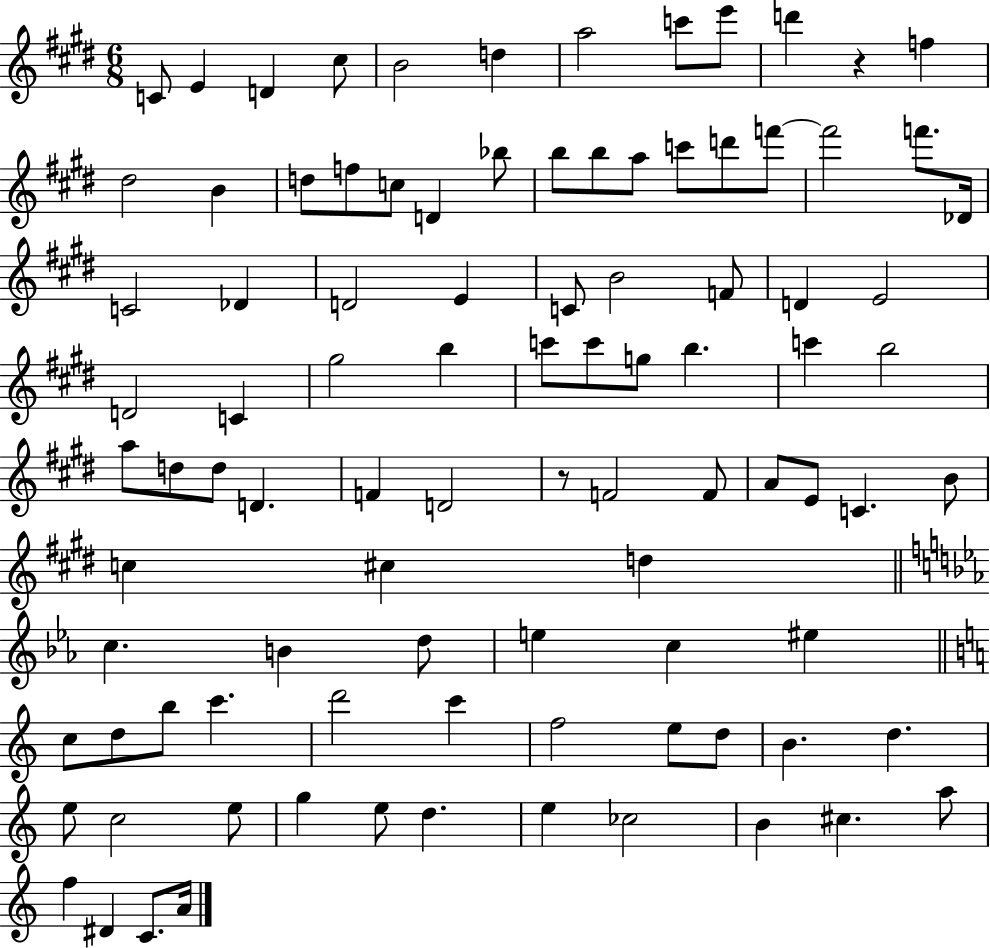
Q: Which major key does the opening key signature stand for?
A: E major